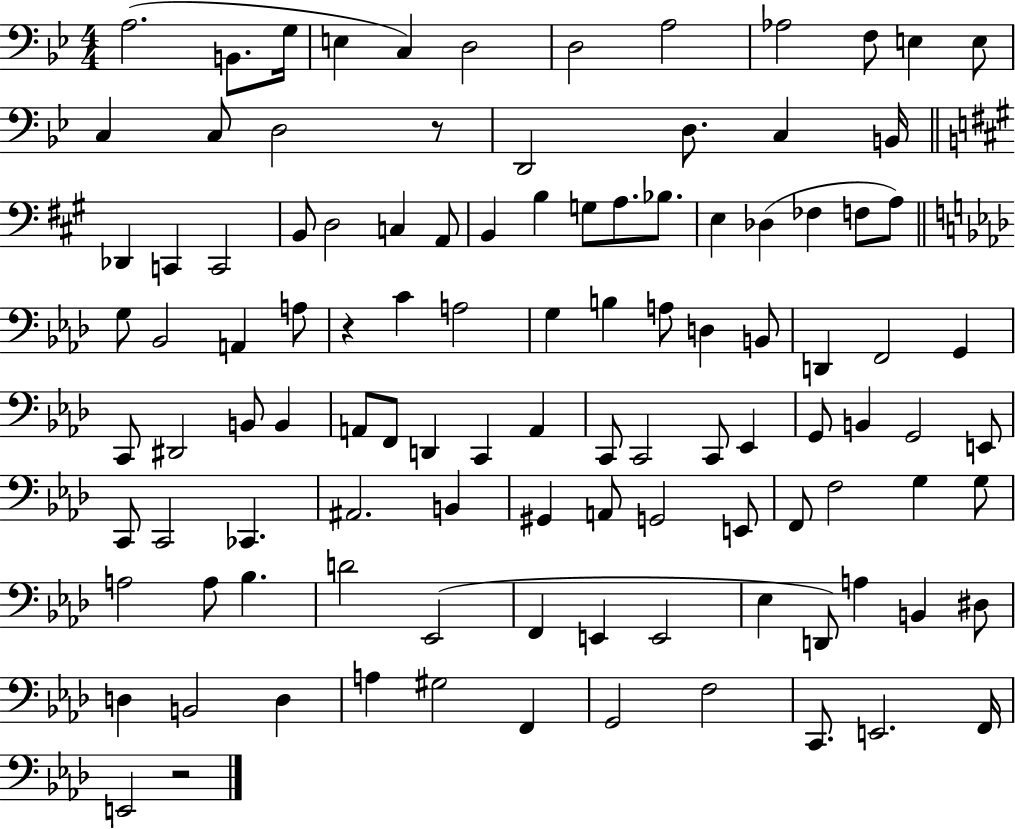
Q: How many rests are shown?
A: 3